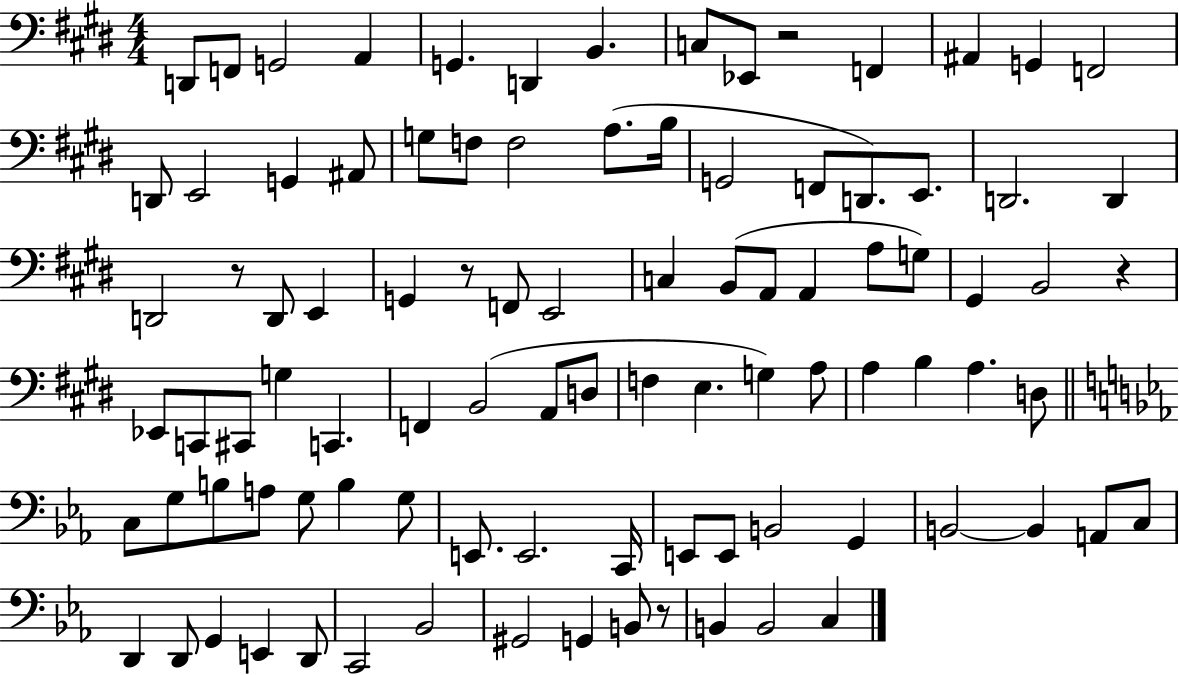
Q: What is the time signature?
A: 4/4